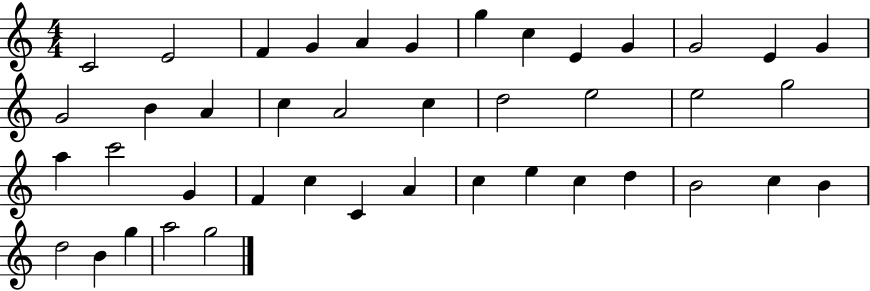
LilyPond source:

{
  \clef treble
  \numericTimeSignature
  \time 4/4
  \key c \major
  c'2 e'2 | f'4 g'4 a'4 g'4 | g''4 c''4 e'4 g'4 | g'2 e'4 g'4 | \break g'2 b'4 a'4 | c''4 a'2 c''4 | d''2 e''2 | e''2 g''2 | \break a''4 c'''2 g'4 | f'4 c''4 c'4 a'4 | c''4 e''4 c''4 d''4 | b'2 c''4 b'4 | \break d''2 b'4 g''4 | a''2 g''2 | \bar "|."
}